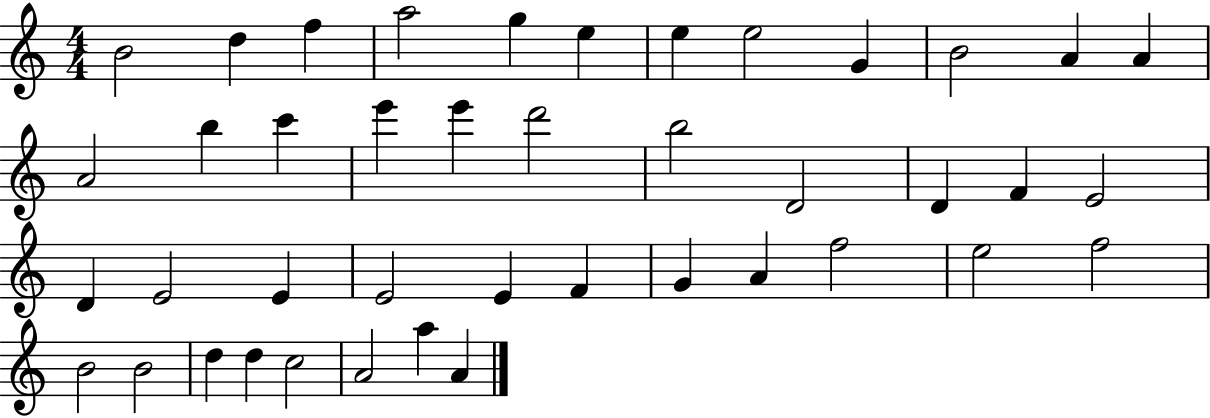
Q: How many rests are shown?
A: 0